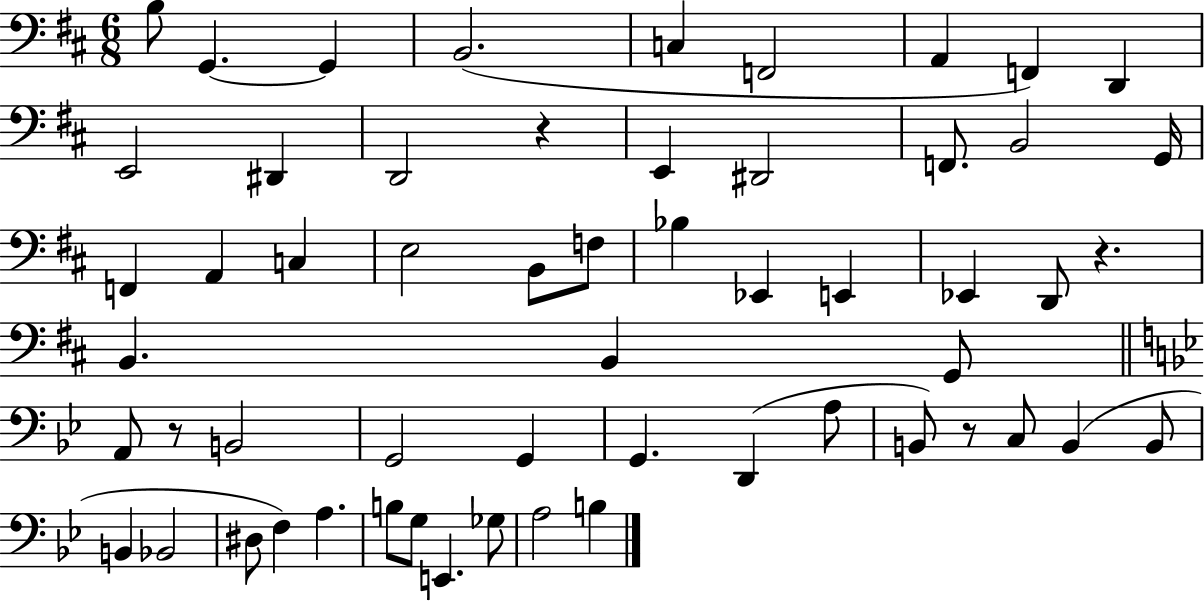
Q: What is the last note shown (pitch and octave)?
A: B3